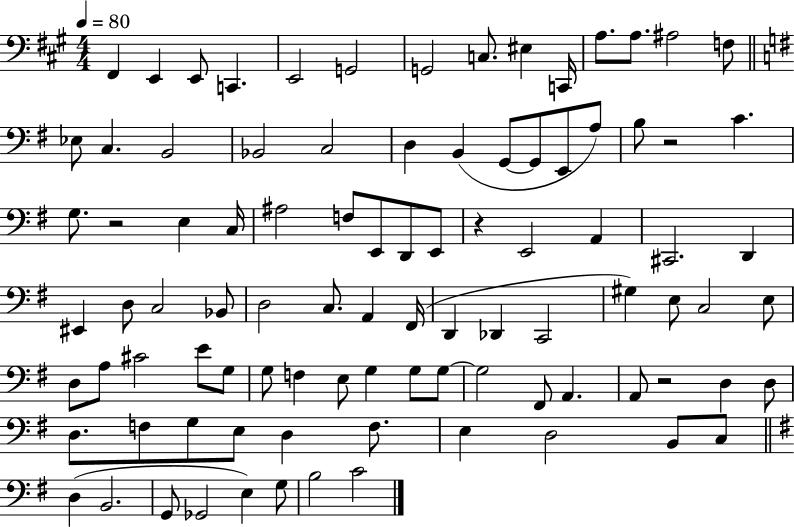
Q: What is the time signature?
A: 4/4